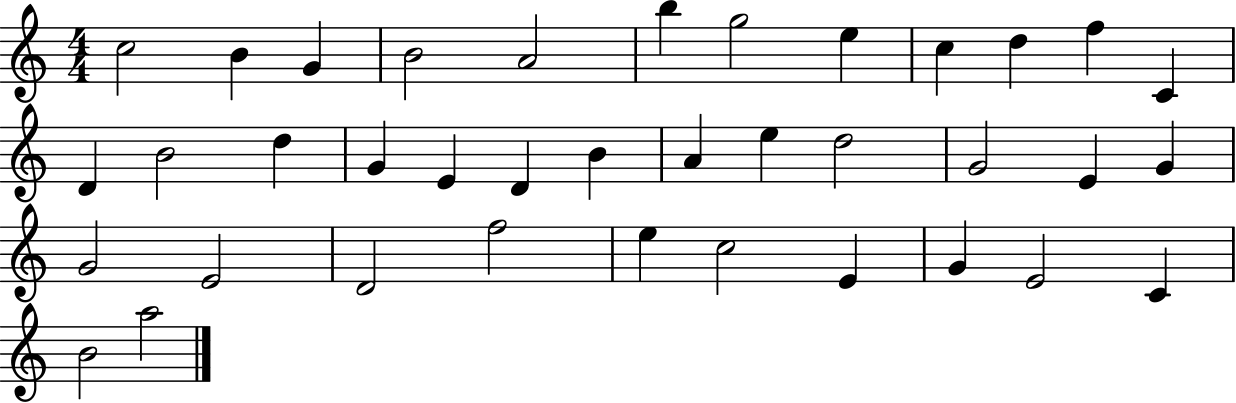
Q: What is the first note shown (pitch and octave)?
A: C5